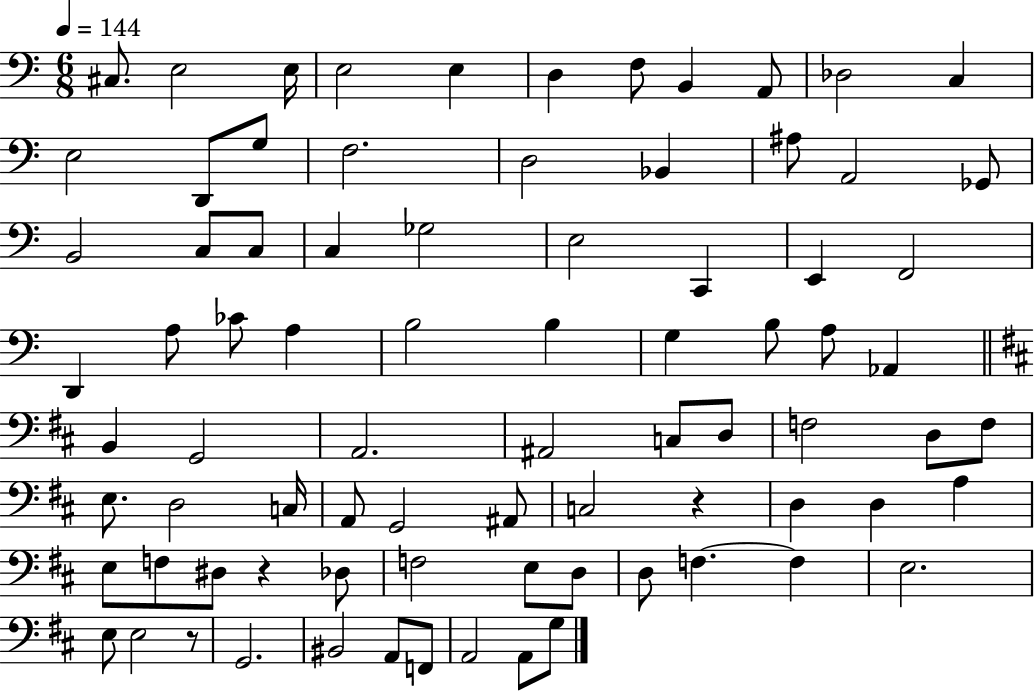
{
  \clef bass
  \numericTimeSignature
  \time 6/8
  \key c \major
  \tempo 4 = 144
  cis8. e2 e16 | e2 e4 | d4 f8 b,4 a,8 | des2 c4 | \break e2 d,8 g8 | f2. | d2 bes,4 | ais8 a,2 ges,8 | \break b,2 c8 c8 | c4 ges2 | e2 c,4 | e,4 f,2 | \break d,4 a8 ces'8 a4 | b2 b4 | g4 b8 a8 aes,4 | \bar "||" \break \key b \minor b,4 g,2 | a,2. | ais,2 c8 d8 | f2 d8 f8 | \break e8. d2 c16 | a,8 g,2 ais,8 | c2 r4 | d4 d4 a4 | \break e8 f8 dis8 r4 des8 | f2 e8 d8 | d8 f4.~ f4 | e2. | \break e8 e2 r8 | g,2. | bis,2 a,8 f,8 | a,2 a,8 g8 | \break \bar "|."
}